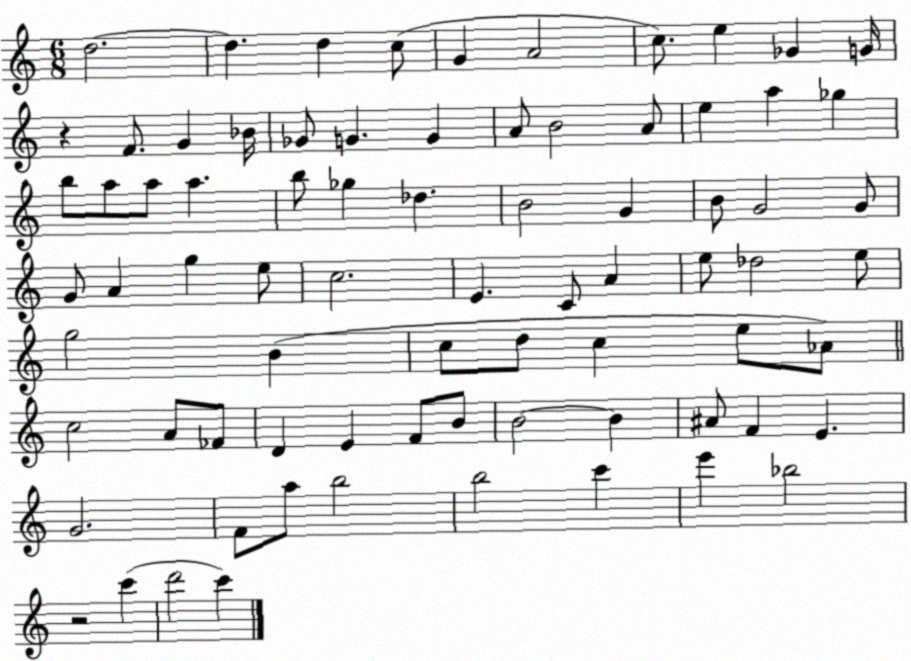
X:1
T:
M:6/8
L:1/8
K:C
d6- | d3 d2 (c | G2 A4 | c3/2) e2 _G2 =G/2 |
z2 F3/2 G2 _B/2 | _G =G3 =G2 | A B4 A | e2 a2 _g2 |
b a a a3 | b _g2 _d3 | B4 G2 | B G4 G |
G A2 g2 e | c6 | E3 C A2 | e _d4 e |
g4 (B2 | c d c2 e _A) ||
K:C
c4 A _F | D2 E2 F B | B4- B2 | ^A F2 E3 |
G6 | F a b4 | b4 c'2 | e'2 _b4 |
z4 (c'2 | d'4 c'2) |]